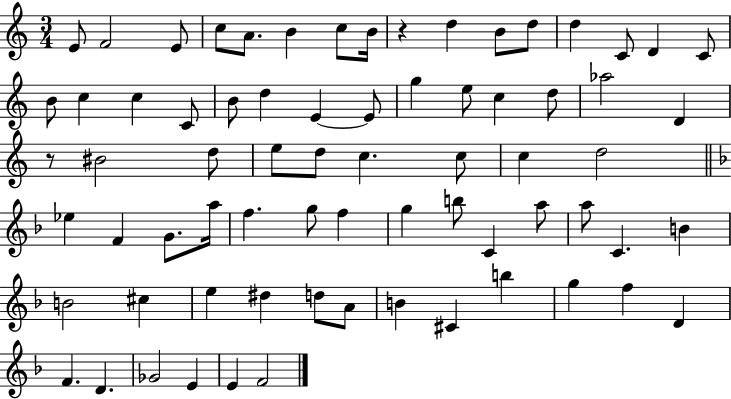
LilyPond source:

{
  \clef treble
  \numericTimeSignature
  \time 3/4
  \key c \major
  e'8 f'2 e'8 | c''8 a'8. b'4 c''8 b'16 | r4 d''4 b'8 d''8 | d''4 c'8 d'4 c'8 | \break b'8 c''4 c''4 c'8 | b'8 d''4 e'4~ e'8 | g''4 e''8 c''4 d''8 | aes''2 d'4 | \break r8 bis'2 d''8 | e''8 d''8 c''4. c''8 | c''4 d''2 | \bar "||" \break \key f \major ees''4 f'4 g'8. a''16 | f''4. g''8 f''4 | g''4 b''8 c'4 a''8 | a''8 c'4. b'4 | \break b'2 cis''4 | e''4 dis''4 d''8 a'8 | b'4 cis'4 b''4 | g''4 f''4 d'4 | \break f'4. d'4. | ges'2 e'4 | e'4 f'2 | \bar "|."
}